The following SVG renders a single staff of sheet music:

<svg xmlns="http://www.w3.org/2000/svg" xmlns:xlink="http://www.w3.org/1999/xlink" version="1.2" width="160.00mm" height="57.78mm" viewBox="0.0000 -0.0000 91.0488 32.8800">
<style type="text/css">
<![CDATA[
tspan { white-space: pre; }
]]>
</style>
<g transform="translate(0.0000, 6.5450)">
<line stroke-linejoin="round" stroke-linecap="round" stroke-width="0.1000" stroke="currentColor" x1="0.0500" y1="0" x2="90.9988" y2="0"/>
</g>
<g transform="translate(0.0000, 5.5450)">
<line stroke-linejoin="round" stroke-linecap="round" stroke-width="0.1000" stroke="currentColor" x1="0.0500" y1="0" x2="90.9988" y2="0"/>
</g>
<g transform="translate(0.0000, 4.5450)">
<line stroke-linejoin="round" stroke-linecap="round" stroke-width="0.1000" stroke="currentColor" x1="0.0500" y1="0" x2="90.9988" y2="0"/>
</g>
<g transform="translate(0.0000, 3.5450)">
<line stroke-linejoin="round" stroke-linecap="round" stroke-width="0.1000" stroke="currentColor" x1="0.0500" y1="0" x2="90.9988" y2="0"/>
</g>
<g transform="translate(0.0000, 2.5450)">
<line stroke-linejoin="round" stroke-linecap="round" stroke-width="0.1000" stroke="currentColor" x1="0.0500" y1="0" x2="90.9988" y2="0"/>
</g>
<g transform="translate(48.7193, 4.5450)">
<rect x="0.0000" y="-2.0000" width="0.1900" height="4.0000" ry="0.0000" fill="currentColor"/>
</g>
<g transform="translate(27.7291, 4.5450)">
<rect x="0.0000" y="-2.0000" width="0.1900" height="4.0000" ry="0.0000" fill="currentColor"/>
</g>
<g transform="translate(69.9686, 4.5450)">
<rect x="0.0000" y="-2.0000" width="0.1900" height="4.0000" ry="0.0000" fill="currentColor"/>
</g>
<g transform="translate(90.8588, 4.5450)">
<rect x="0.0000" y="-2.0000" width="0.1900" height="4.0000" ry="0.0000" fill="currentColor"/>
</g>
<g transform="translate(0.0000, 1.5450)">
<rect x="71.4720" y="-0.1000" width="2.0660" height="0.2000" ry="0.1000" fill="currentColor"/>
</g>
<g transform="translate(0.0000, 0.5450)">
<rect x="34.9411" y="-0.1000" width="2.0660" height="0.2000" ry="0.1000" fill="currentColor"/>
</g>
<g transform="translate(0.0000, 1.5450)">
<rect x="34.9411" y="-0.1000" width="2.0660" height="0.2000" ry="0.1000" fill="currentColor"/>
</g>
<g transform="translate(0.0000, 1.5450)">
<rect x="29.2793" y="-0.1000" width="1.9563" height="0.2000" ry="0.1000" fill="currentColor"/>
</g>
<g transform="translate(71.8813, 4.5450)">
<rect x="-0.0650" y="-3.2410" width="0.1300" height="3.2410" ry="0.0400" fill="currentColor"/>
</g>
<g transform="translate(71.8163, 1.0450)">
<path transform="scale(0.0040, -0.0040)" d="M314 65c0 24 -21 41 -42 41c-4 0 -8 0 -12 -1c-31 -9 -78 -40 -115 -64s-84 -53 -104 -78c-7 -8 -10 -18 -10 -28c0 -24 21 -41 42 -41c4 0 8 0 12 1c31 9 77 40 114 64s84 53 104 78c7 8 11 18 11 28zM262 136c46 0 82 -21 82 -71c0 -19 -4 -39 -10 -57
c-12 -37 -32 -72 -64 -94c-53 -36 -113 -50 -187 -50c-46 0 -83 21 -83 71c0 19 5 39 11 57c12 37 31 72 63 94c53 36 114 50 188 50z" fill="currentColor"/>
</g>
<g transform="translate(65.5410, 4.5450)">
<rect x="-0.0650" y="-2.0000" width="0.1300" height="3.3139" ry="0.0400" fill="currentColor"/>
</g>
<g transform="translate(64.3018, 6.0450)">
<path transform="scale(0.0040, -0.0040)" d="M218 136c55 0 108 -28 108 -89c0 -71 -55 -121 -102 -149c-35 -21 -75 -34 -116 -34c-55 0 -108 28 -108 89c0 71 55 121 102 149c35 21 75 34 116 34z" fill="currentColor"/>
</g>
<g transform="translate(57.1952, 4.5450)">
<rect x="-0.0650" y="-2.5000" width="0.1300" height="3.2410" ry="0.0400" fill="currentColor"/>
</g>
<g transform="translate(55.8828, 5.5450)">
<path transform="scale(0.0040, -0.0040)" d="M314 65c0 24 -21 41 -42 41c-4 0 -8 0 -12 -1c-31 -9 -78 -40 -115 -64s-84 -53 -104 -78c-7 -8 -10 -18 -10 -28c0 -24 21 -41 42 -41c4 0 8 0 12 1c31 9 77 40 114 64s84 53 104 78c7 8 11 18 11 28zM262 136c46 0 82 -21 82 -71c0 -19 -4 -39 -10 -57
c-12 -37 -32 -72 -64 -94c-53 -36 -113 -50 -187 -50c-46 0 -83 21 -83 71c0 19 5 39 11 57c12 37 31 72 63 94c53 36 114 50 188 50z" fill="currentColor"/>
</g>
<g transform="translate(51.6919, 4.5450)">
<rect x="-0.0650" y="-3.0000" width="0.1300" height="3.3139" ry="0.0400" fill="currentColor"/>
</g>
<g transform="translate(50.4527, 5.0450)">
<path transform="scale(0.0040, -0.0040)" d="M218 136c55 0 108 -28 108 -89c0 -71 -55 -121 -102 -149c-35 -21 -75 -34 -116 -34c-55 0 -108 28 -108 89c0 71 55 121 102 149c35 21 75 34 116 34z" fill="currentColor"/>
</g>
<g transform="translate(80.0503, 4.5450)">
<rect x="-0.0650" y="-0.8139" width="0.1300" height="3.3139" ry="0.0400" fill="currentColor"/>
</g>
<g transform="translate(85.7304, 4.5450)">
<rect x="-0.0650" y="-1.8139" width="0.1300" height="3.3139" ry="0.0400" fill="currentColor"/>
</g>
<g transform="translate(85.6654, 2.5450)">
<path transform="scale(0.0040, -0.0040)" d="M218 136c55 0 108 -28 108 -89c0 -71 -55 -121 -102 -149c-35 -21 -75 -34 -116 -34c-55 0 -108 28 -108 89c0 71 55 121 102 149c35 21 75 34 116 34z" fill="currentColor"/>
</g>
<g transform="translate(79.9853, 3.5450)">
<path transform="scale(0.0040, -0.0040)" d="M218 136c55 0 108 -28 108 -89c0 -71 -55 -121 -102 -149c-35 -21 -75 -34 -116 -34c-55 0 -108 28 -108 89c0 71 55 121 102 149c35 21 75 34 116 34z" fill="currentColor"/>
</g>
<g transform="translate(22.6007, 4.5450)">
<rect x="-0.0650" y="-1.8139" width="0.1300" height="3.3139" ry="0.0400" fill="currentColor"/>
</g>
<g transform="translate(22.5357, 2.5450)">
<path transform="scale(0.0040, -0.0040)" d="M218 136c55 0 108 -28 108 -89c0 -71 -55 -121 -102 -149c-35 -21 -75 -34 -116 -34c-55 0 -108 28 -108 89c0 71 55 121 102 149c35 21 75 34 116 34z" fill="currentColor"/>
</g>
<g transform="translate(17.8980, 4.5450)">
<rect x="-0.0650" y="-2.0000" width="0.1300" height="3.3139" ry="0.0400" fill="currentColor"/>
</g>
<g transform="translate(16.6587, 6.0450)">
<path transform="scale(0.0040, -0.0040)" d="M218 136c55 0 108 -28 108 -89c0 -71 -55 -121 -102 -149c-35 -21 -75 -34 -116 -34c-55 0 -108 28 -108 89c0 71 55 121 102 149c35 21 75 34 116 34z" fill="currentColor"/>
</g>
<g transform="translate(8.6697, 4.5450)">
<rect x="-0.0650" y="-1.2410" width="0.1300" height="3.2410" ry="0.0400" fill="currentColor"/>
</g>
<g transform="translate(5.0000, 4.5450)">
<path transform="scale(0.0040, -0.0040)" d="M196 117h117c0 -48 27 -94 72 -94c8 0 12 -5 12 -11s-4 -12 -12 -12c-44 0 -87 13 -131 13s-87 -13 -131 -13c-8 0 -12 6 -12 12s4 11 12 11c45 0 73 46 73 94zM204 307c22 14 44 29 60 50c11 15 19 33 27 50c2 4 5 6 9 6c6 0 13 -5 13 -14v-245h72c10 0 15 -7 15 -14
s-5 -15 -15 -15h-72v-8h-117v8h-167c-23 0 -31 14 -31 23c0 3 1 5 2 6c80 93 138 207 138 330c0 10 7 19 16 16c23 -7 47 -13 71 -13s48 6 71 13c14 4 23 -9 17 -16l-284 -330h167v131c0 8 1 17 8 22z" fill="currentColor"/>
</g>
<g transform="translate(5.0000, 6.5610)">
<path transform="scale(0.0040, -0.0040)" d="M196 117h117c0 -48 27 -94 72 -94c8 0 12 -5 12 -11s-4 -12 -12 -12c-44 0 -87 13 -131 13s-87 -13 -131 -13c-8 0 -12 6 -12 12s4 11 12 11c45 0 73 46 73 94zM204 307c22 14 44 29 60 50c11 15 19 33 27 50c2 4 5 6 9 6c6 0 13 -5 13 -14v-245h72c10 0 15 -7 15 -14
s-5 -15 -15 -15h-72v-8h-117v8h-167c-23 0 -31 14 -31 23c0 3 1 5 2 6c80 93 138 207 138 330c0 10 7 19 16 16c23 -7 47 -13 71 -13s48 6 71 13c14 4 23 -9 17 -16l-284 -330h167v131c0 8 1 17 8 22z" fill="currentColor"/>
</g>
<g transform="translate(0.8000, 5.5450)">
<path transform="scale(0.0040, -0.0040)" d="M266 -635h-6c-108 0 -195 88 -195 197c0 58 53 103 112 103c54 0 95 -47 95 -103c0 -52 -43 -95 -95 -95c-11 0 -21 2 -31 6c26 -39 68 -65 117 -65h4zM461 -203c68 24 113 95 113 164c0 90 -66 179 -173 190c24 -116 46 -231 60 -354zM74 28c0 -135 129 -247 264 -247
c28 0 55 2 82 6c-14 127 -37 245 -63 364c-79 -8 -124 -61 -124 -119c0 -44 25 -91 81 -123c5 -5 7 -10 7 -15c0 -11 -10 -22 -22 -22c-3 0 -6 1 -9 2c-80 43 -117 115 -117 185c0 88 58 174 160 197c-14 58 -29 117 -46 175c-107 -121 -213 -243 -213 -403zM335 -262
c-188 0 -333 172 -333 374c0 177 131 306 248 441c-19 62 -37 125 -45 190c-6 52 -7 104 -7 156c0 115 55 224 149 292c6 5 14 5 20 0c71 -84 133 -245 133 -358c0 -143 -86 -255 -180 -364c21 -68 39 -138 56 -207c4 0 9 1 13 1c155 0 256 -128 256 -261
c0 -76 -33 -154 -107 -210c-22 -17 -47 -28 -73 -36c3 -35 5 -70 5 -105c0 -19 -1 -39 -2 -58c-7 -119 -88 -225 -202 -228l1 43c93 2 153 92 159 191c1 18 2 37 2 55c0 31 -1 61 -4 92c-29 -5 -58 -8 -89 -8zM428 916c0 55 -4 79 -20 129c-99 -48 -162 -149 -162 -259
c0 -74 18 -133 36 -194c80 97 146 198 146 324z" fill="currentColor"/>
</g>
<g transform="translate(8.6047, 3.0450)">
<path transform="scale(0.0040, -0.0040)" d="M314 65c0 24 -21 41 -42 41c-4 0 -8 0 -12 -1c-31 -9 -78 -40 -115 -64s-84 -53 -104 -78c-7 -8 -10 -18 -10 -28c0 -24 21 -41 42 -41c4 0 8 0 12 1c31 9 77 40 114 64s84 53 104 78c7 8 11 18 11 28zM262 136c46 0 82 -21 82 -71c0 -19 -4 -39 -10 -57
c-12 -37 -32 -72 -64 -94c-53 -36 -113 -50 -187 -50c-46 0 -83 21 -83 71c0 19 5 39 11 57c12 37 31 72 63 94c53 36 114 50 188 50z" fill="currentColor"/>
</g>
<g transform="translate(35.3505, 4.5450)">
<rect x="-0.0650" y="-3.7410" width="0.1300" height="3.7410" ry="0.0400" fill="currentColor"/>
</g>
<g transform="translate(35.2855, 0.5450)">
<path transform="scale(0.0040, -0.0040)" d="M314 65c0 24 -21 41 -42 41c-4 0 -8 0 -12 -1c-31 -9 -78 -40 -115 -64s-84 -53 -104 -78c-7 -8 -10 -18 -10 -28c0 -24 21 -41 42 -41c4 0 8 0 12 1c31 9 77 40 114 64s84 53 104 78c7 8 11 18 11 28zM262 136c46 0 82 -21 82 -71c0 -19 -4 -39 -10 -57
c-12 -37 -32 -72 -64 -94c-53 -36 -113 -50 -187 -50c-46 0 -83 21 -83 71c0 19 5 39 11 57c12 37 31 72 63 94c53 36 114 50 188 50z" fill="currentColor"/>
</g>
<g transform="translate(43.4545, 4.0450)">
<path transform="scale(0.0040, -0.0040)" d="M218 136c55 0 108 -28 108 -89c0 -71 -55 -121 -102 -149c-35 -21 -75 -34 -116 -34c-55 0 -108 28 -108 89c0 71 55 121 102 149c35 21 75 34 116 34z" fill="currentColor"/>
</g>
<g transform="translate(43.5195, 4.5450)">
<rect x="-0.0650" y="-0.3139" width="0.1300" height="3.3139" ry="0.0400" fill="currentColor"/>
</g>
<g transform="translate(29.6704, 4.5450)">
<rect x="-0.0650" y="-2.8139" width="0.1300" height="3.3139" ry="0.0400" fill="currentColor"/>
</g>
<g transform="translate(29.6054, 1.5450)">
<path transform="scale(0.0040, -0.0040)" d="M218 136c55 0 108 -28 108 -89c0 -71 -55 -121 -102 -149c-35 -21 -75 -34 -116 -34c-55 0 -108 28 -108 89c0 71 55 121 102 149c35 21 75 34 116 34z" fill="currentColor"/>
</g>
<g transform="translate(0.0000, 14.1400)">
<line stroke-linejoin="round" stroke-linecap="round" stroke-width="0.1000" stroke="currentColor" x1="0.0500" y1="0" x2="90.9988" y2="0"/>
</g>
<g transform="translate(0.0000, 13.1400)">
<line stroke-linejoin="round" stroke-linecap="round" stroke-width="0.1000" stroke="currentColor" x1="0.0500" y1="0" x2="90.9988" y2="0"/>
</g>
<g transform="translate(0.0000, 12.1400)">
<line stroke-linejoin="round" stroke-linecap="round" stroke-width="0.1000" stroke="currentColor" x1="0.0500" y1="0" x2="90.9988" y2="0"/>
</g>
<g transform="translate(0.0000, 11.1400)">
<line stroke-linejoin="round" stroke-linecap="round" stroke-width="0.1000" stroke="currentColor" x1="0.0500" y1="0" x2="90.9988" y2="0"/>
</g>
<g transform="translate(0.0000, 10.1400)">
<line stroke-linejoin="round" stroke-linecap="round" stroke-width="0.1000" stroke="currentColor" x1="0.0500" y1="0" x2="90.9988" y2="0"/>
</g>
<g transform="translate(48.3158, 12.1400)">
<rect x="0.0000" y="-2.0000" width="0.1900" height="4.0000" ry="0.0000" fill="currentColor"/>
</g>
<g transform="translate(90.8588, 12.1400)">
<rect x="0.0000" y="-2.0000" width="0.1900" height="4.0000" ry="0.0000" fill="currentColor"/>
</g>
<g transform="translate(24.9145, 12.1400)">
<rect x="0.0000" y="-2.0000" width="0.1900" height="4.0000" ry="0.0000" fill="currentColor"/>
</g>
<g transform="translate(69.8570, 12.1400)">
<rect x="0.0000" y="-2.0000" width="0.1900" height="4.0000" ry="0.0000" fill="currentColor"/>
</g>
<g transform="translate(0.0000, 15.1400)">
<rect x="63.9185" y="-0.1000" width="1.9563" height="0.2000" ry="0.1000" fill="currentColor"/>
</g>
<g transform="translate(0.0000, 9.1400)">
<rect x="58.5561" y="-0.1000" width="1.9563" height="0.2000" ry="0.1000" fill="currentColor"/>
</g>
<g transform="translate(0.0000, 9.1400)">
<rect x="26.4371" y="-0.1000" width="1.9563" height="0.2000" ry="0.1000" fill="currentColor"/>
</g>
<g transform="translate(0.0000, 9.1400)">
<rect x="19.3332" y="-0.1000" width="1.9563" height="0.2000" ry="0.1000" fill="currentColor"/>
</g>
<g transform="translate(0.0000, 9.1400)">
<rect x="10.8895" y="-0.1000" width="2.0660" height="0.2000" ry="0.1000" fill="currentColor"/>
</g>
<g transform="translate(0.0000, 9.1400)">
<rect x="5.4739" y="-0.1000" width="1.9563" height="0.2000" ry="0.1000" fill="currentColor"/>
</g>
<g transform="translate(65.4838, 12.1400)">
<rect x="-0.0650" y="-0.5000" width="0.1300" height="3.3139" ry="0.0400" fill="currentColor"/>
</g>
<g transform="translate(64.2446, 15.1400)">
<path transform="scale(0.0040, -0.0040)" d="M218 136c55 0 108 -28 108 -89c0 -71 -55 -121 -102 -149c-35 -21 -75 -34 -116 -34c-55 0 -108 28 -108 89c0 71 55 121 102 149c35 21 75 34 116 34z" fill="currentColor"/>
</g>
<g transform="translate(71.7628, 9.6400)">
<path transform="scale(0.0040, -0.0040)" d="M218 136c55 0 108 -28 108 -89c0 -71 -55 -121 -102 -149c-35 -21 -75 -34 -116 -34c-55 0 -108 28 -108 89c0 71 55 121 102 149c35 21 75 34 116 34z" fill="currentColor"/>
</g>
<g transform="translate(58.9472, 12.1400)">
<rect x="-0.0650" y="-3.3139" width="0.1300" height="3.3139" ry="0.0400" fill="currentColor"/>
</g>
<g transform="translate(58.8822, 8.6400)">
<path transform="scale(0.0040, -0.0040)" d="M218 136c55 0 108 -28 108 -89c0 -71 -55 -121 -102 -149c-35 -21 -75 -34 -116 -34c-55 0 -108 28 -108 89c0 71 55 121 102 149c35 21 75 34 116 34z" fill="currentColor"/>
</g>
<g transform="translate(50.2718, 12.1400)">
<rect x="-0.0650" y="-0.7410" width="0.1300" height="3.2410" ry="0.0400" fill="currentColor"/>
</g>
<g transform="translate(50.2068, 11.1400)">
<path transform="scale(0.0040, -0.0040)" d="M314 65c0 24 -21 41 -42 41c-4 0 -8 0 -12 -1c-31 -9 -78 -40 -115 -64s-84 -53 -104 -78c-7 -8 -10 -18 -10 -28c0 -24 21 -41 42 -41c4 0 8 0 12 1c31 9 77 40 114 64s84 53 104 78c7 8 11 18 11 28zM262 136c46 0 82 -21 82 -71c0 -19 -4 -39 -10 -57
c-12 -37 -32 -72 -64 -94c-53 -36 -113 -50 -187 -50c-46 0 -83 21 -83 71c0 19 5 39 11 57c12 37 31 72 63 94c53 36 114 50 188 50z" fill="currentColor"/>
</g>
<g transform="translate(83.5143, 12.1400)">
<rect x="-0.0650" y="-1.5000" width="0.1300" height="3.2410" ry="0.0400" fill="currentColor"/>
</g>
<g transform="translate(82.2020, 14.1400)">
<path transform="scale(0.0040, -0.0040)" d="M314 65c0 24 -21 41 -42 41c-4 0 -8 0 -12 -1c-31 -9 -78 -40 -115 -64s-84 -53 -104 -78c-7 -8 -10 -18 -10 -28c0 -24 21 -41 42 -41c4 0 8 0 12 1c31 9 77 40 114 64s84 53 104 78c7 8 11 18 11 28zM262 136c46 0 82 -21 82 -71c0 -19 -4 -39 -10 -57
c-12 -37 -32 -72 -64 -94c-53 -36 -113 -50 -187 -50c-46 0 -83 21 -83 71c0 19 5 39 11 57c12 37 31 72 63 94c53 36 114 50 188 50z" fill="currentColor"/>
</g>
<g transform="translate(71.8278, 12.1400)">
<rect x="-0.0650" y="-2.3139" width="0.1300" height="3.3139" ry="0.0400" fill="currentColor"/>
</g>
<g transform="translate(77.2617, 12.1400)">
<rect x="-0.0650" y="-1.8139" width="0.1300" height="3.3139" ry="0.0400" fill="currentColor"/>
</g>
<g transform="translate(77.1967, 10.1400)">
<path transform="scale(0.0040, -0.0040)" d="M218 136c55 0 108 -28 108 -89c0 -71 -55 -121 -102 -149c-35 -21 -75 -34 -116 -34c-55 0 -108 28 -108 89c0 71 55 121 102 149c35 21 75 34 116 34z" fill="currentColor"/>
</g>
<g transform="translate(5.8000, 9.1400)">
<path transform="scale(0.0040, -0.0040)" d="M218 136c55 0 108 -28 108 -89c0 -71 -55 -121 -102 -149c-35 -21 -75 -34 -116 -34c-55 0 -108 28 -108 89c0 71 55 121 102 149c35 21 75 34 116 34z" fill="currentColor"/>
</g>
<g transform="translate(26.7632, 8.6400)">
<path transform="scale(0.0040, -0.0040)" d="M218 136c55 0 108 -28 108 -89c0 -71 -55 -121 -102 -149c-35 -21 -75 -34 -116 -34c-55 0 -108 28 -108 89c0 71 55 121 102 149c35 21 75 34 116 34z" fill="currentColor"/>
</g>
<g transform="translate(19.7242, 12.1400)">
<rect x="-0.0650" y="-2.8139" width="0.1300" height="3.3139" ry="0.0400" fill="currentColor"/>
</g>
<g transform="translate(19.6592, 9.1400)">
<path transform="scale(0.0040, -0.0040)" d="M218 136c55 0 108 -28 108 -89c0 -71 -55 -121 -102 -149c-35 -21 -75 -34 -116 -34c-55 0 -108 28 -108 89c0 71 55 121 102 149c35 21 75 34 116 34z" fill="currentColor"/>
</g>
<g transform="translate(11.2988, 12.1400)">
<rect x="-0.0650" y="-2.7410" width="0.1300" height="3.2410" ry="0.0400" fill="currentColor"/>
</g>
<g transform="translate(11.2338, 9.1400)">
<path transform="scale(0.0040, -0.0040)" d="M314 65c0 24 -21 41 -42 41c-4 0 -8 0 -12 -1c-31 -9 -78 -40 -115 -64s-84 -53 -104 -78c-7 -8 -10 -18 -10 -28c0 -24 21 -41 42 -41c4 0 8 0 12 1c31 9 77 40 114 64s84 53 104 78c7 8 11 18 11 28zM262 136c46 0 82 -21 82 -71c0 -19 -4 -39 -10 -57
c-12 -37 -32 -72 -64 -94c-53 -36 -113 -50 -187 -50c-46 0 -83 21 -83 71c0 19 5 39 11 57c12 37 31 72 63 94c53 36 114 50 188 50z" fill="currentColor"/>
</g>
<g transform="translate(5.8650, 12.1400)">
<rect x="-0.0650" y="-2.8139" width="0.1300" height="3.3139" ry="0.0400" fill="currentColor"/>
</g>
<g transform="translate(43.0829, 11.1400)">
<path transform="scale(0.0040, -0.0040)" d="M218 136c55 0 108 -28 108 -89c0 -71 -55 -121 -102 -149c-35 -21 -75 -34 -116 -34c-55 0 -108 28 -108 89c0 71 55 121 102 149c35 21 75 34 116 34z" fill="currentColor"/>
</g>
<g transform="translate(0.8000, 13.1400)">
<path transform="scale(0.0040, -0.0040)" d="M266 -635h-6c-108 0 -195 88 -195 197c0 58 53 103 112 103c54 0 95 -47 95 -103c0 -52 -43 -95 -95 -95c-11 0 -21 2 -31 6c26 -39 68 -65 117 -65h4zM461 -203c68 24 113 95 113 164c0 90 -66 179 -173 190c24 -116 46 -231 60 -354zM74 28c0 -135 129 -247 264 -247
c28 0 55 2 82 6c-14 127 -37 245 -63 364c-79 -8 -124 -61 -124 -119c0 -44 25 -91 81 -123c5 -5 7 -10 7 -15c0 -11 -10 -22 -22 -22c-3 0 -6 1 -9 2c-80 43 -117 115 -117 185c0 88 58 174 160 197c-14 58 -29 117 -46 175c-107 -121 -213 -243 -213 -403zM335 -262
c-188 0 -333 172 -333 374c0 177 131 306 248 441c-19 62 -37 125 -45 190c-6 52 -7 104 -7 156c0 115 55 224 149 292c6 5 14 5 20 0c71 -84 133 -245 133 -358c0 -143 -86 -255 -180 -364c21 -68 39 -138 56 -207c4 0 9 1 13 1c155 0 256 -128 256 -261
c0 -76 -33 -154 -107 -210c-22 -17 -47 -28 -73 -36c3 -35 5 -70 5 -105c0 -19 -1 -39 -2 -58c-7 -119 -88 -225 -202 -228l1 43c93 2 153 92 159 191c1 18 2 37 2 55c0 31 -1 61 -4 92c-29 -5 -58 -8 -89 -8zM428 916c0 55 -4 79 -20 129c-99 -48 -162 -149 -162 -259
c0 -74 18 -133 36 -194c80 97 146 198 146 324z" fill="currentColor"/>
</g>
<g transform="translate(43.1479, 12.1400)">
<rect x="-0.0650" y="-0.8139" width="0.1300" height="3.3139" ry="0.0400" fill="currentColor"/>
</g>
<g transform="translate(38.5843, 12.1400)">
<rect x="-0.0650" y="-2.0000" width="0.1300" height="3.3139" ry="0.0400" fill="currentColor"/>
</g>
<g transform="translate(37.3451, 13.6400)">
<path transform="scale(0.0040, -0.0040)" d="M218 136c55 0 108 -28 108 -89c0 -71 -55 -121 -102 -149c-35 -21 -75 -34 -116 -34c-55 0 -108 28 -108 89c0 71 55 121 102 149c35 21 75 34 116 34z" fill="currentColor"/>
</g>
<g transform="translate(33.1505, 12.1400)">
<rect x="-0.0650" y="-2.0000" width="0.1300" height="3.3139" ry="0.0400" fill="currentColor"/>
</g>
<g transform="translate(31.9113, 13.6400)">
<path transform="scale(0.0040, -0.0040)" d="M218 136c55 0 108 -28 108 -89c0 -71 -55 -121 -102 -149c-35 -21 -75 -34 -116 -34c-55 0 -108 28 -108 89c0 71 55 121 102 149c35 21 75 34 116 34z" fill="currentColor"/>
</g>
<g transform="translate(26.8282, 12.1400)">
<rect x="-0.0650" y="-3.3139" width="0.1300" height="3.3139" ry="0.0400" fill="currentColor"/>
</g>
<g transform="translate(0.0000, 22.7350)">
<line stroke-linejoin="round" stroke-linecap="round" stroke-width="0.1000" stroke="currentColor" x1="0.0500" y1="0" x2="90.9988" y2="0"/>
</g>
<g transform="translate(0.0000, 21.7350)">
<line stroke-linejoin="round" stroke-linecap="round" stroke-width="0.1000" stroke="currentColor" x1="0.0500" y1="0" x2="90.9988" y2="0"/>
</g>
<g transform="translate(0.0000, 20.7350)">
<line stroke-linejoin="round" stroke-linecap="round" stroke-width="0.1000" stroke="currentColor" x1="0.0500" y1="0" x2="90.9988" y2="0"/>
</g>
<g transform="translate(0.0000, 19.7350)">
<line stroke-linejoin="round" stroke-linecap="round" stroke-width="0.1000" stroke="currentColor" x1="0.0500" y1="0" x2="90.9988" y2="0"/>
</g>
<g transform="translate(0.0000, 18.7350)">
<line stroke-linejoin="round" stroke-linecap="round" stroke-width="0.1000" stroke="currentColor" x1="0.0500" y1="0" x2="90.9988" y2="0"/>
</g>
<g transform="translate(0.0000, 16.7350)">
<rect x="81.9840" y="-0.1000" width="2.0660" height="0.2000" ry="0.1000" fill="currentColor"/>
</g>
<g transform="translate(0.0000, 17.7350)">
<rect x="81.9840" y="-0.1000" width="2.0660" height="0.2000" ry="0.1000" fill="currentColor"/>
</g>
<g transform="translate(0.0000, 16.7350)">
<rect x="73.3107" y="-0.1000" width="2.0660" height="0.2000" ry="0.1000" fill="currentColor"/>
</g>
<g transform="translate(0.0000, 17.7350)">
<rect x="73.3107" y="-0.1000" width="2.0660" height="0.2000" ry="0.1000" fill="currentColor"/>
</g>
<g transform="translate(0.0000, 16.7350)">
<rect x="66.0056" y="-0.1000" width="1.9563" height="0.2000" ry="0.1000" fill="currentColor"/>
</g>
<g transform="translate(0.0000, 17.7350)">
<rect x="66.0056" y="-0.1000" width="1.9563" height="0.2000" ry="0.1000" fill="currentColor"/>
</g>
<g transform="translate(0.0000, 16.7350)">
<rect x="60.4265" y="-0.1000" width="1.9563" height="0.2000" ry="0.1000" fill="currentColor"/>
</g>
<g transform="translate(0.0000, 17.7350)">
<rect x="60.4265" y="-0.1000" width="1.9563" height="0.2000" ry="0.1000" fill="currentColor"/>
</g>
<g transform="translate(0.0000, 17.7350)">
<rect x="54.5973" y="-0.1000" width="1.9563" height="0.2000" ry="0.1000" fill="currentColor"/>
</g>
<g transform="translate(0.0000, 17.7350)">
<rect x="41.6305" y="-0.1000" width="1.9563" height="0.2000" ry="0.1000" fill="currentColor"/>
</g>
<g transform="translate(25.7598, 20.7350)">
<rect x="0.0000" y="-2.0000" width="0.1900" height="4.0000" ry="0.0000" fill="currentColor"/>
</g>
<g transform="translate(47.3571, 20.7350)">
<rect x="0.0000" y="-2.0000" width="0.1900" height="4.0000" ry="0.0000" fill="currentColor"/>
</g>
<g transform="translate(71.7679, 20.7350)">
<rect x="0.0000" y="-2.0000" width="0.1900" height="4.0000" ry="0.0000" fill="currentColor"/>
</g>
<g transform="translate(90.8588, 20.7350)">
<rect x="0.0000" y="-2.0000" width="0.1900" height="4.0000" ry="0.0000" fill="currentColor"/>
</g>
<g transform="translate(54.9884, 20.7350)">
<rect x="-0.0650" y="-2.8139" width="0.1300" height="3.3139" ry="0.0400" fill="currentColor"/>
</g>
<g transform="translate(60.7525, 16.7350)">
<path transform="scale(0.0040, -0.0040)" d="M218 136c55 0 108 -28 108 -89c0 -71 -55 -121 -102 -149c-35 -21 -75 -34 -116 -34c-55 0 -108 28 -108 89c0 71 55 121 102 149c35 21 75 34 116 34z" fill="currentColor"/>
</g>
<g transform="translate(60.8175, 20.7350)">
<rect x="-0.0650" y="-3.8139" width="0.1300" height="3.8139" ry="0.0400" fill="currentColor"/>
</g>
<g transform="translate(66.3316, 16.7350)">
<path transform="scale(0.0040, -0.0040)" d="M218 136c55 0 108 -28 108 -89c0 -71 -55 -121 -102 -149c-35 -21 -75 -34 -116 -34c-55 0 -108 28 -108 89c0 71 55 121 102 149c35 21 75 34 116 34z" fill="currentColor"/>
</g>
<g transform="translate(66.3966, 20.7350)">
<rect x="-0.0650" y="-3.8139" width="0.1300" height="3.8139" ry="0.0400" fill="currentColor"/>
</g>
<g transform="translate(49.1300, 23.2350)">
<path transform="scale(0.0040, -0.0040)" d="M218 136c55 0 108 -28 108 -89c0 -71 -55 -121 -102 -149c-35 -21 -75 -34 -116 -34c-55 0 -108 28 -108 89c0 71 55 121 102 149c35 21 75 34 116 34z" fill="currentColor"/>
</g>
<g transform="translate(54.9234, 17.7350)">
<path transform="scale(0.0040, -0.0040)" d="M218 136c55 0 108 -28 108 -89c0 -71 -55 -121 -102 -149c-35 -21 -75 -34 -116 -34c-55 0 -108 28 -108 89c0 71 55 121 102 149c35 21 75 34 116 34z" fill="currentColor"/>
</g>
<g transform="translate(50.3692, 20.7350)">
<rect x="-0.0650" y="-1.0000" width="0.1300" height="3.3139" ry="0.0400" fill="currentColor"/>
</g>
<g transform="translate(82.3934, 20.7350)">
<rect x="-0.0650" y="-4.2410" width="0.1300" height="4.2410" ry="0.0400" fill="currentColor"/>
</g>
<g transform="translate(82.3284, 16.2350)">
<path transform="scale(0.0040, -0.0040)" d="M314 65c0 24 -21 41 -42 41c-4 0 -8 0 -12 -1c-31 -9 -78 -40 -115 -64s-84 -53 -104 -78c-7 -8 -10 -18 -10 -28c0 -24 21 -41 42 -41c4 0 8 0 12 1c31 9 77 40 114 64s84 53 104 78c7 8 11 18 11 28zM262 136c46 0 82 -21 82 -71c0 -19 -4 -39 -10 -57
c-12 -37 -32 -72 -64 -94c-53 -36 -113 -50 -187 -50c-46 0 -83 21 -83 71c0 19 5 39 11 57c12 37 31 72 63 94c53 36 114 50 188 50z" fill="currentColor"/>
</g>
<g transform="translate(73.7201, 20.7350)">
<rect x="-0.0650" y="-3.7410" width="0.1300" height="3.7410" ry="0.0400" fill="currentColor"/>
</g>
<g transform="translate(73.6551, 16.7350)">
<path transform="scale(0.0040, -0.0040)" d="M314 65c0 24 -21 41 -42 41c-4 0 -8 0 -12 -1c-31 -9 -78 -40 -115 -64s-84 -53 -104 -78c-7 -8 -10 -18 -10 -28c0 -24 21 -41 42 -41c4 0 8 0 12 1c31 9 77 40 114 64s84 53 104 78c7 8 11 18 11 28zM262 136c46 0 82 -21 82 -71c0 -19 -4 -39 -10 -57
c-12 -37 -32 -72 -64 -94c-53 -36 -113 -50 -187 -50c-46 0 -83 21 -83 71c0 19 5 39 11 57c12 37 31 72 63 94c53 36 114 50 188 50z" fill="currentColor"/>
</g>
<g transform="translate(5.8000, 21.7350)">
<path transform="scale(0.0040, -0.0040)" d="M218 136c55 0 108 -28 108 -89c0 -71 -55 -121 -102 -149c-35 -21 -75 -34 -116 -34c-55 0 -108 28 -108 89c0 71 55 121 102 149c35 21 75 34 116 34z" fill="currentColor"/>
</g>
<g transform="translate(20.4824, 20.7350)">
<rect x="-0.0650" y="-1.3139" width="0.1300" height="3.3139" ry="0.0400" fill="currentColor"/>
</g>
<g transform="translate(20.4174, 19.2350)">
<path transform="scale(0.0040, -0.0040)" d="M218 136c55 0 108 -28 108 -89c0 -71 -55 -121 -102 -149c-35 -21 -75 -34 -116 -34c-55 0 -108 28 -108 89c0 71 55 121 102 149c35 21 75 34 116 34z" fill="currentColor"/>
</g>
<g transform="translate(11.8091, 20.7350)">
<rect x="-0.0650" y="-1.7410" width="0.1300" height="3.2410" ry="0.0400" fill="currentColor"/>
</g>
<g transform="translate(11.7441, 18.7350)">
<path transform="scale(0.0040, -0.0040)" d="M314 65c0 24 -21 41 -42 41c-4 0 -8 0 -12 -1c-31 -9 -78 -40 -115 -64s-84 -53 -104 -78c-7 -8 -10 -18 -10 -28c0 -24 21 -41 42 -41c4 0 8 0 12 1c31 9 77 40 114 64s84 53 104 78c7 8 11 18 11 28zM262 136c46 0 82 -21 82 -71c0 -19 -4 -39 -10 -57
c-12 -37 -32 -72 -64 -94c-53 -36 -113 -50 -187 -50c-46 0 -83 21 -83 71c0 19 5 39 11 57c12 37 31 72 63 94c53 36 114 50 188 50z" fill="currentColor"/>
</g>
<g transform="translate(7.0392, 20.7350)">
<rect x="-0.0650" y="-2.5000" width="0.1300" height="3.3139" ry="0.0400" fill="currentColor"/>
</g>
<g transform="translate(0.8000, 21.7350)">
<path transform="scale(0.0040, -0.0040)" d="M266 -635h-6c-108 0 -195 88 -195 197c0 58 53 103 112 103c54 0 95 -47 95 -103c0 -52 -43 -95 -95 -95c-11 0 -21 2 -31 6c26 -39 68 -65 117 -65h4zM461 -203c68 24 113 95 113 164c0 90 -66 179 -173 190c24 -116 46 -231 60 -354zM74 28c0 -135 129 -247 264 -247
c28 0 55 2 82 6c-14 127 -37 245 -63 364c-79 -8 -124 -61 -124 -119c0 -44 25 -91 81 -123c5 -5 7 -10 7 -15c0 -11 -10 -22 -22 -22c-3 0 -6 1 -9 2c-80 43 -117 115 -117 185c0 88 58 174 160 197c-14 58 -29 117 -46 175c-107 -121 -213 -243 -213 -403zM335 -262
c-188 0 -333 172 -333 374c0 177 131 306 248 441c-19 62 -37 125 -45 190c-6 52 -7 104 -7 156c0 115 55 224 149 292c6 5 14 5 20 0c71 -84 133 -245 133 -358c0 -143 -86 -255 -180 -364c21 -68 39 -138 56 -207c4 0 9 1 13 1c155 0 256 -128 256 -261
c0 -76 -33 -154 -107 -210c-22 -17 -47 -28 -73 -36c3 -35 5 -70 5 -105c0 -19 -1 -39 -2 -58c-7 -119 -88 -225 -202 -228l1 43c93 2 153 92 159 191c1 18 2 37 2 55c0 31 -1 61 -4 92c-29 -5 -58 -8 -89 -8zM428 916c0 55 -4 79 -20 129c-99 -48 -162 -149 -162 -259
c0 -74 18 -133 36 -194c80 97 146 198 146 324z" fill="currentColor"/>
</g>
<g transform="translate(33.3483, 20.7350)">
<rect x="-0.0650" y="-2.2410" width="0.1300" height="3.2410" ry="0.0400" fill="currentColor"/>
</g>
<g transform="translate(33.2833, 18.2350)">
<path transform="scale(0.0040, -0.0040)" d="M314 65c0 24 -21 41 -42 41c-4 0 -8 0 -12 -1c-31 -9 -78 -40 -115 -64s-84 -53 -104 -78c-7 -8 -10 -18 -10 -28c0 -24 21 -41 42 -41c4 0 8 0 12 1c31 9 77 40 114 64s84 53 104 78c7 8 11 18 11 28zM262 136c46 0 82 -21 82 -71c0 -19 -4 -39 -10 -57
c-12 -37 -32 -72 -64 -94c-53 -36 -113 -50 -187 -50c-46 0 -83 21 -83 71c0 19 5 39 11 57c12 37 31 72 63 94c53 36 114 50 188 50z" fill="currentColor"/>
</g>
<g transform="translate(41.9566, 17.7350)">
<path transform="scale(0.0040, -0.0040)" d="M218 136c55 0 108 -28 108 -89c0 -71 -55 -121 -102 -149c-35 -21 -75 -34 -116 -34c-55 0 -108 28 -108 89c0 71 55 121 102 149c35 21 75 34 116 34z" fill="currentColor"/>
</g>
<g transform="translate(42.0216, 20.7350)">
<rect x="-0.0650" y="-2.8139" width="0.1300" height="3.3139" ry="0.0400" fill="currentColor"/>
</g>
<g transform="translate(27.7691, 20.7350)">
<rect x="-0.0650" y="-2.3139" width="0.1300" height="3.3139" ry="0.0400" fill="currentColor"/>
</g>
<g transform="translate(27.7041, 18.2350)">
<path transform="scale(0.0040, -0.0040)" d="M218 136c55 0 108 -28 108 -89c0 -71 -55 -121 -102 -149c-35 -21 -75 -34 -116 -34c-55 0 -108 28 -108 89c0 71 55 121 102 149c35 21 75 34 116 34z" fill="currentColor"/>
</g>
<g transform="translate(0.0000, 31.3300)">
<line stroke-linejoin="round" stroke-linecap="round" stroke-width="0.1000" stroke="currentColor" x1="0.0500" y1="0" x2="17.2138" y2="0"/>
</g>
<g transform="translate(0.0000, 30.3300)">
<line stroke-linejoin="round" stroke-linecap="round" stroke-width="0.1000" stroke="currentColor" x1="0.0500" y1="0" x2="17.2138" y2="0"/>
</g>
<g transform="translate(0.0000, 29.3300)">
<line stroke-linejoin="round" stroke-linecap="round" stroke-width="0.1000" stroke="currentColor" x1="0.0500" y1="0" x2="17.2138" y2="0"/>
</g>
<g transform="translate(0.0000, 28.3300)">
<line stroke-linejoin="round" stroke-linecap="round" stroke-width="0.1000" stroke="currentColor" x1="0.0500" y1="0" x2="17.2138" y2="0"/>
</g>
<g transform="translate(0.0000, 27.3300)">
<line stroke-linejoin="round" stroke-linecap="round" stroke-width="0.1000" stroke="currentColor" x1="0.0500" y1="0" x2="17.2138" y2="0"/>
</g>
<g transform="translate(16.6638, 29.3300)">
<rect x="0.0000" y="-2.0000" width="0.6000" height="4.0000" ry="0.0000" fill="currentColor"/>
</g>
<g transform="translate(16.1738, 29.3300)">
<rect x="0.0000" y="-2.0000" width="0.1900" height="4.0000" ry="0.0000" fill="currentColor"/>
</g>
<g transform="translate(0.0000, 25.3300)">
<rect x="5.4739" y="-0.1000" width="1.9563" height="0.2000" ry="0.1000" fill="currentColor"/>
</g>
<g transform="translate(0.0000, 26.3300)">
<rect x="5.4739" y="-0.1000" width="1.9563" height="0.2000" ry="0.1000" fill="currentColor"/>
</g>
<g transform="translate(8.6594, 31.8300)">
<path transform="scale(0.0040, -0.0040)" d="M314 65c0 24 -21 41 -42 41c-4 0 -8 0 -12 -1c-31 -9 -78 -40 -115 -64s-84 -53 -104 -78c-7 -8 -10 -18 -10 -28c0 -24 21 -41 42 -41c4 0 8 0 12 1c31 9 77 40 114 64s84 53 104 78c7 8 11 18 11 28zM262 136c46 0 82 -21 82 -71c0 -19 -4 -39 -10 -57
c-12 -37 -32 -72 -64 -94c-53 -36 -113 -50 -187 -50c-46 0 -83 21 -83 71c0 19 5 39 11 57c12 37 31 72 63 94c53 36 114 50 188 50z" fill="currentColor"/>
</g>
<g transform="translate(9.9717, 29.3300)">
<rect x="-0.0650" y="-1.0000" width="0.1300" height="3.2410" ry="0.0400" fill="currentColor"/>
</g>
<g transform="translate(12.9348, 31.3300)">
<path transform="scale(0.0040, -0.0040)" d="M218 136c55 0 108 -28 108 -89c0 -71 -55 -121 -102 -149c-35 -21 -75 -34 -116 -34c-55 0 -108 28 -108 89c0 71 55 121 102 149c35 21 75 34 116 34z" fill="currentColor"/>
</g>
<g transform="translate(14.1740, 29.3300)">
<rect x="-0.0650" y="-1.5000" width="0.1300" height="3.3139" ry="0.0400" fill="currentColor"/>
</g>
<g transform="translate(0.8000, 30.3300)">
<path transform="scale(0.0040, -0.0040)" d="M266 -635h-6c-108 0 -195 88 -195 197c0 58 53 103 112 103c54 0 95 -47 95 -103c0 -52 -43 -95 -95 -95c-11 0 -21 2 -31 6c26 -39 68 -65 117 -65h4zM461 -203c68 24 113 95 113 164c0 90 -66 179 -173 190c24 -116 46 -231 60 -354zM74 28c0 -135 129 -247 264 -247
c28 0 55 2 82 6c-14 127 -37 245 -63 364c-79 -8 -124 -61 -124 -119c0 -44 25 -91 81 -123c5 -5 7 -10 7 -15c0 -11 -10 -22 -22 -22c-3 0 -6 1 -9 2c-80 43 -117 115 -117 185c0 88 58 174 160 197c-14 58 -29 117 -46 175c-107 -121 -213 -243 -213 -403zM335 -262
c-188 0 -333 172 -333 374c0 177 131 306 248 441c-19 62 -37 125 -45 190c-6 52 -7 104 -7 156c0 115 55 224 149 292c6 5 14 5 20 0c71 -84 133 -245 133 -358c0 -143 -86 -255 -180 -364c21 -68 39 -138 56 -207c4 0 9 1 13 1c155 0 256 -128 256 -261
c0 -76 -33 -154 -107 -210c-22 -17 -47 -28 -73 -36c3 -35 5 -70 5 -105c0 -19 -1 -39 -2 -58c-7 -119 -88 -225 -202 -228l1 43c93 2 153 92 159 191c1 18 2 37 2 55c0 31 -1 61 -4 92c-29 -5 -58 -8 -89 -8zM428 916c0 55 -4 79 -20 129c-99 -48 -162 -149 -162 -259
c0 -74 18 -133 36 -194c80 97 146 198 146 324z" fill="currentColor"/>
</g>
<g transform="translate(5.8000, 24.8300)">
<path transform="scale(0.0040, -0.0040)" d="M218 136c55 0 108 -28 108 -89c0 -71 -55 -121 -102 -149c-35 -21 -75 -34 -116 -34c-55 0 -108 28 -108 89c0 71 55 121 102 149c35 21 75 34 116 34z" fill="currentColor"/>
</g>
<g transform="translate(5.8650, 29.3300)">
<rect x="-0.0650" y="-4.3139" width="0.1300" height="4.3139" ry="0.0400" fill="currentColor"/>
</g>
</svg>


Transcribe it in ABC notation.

X:1
T:
M:4/4
L:1/8
K:C
e4 F2 f2 | a2 c'4 c2 | A2 G4 F2 | b4 d2 f2 |
a2 a4 a2 | b2 F2 F2 d2 | d4 b2 C2 | g2 f2 E4 |
G2 f4 e2 | g2 g4 a2 | D2 a2 c'2 c'2 | c'4 d'4 |
d'2 D4 E2 |]